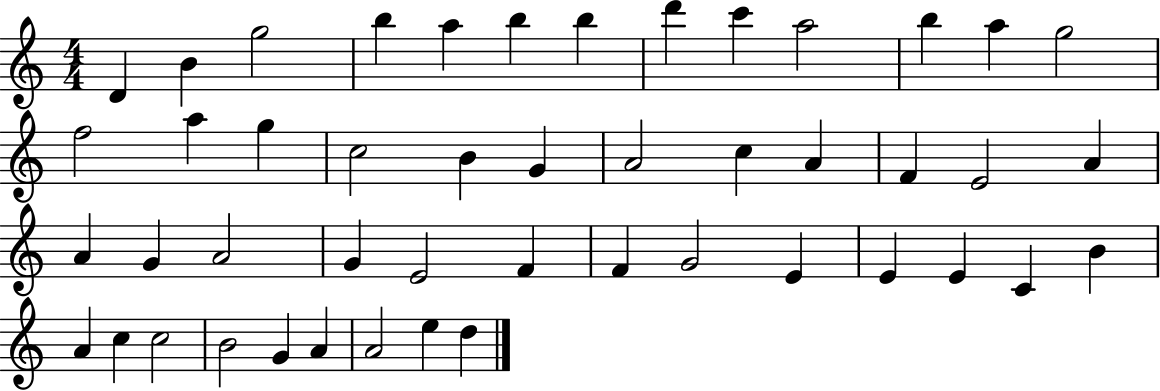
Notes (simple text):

D4/q B4/q G5/h B5/q A5/q B5/q B5/q D6/q C6/q A5/h B5/q A5/q G5/h F5/h A5/q G5/q C5/h B4/q G4/q A4/h C5/q A4/q F4/q E4/h A4/q A4/q G4/q A4/h G4/q E4/h F4/q F4/q G4/h E4/q E4/q E4/q C4/q B4/q A4/q C5/q C5/h B4/h G4/q A4/q A4/h E5/q D5/q